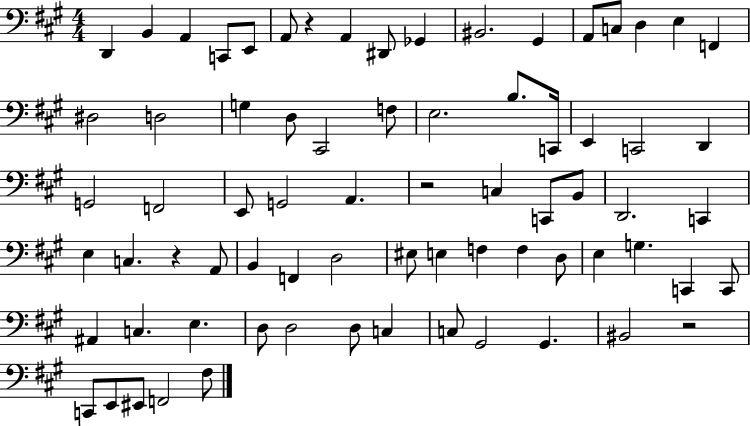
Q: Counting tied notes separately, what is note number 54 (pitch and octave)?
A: A#2